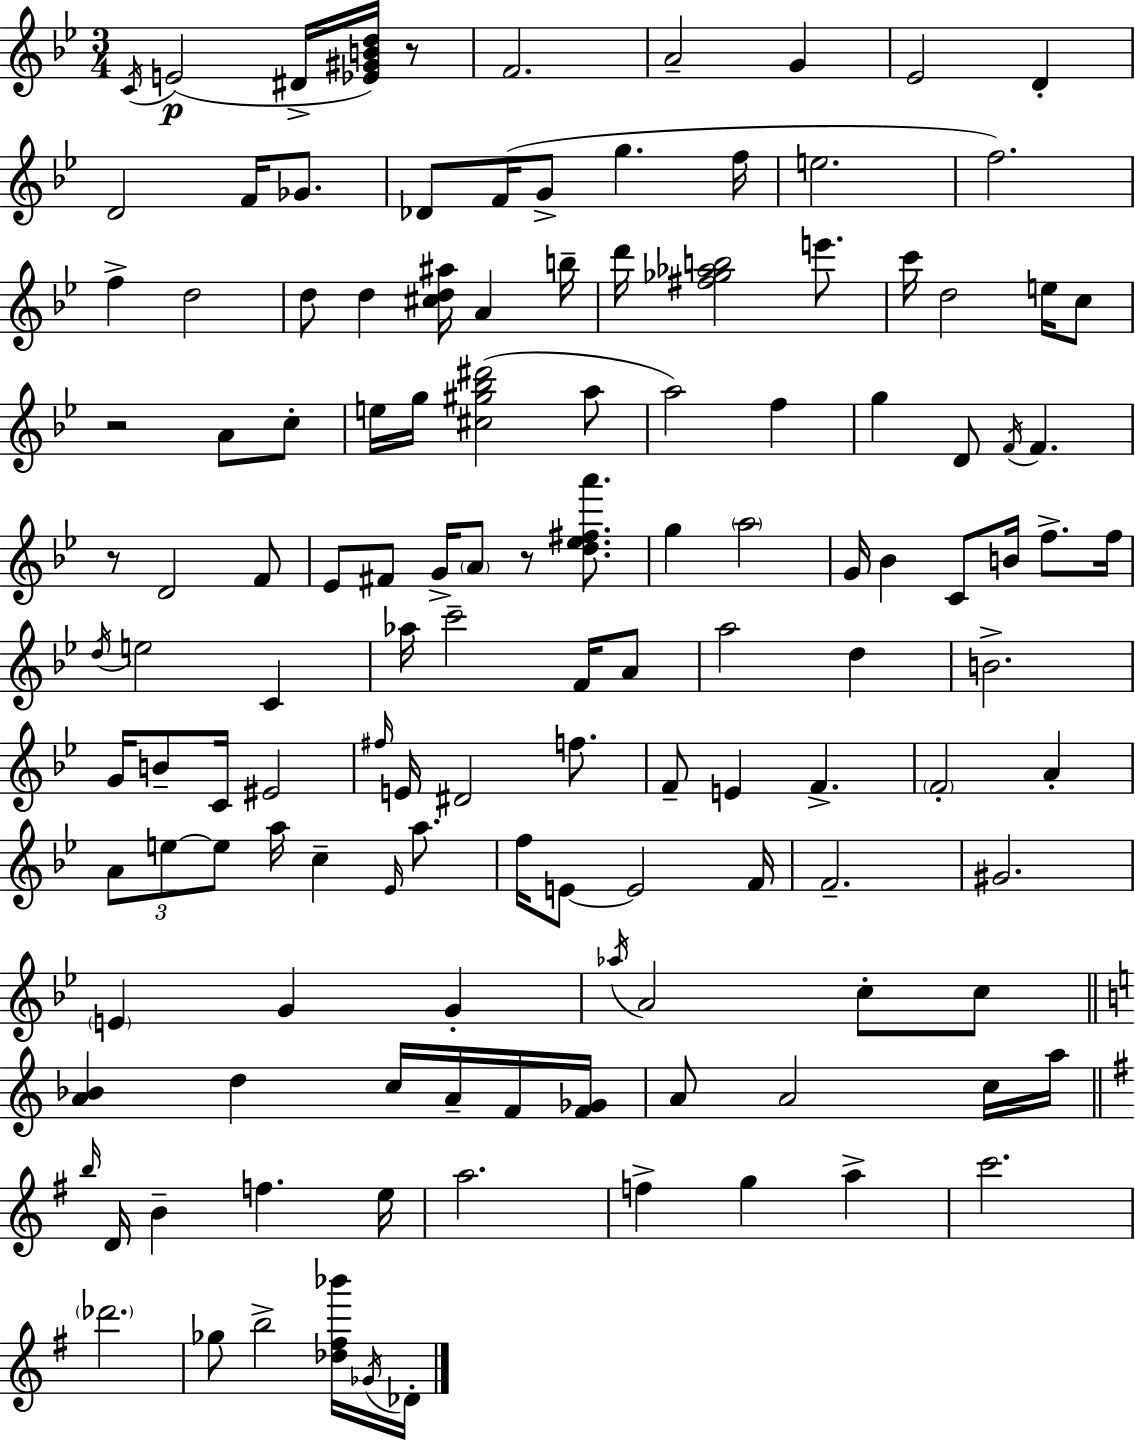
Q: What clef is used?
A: treble